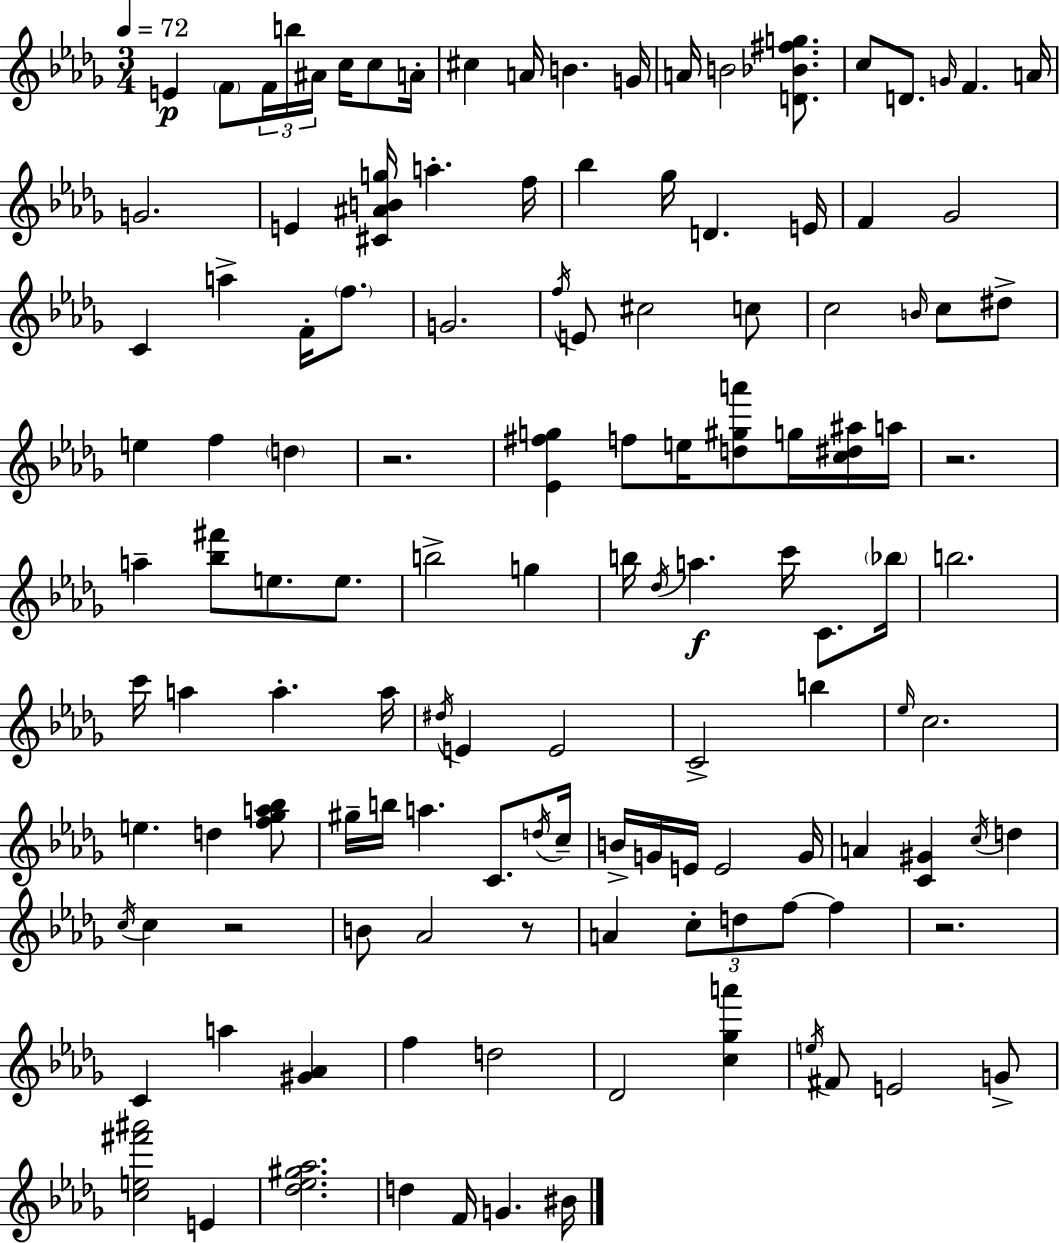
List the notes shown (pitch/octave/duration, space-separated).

E4/q F4/e 3(F4/s B5/s A#4/s) C5/s C5/e A4/s C#5/q A4/s B4/q. G4/s A4/s B4/h [D4,Bb4,F#5,G5]/e. C5/e D4/e. {G4/s} F4/q. A4/s G4/h. E4/q [C#4,A#4,B4,G5]/s A5/q. F5/s Bb5/q Gb5/s D4/q. E4/s F4/q Gb4/h C4/q A5/q F4/s F5/e. G4/h. {F5/s} E4/e C#5/h C5/e C5/h {B4/s} C5/e D#5/e E5/q F5/q D5/q R/h. [Eb4,F#5,G5]/q F5/e E5/s [D5,G#5,A6]/e G5/s [C5,D#5,A#5]/s A5/s R/h. A5/q [Bb5,F#6]/e E5/e. E5/e. B5/h G5/q B5/s {Db5/s} A5/q. C6/s C4/e. Bb5/s B5/h. C6/s A5/q A5/q. A5/s {D#5/s} E4/q E4/h C4/h B5/q {Eb5/s} C5/h. E5/q. D5/q [F5,Gb5,A5,Bb5]/e G#5/s B5/s A5/q. C4/e. {D5/s} C5/s B4/s G4/s E4/s E4/h G4/s A4/q [C4,G#4]/q {C5/s} D5/q {C5/s} C5/q R/h B4/e Ab4/h R/e A4/q 3(C5/e D5/e F5/e) F5/q R/h. C4/q A5/q [G#4,Ab4]/q F5/q D5/h Db4/h [C5,Gb5,A6]/q {E5/s} F#4/e E4/h G4/e [C5,E5,F#6,A#6]/h E4/q [Db5,Eb5,G#5,Ab5]/h. D5/q F4/s G4/q. B#4/s